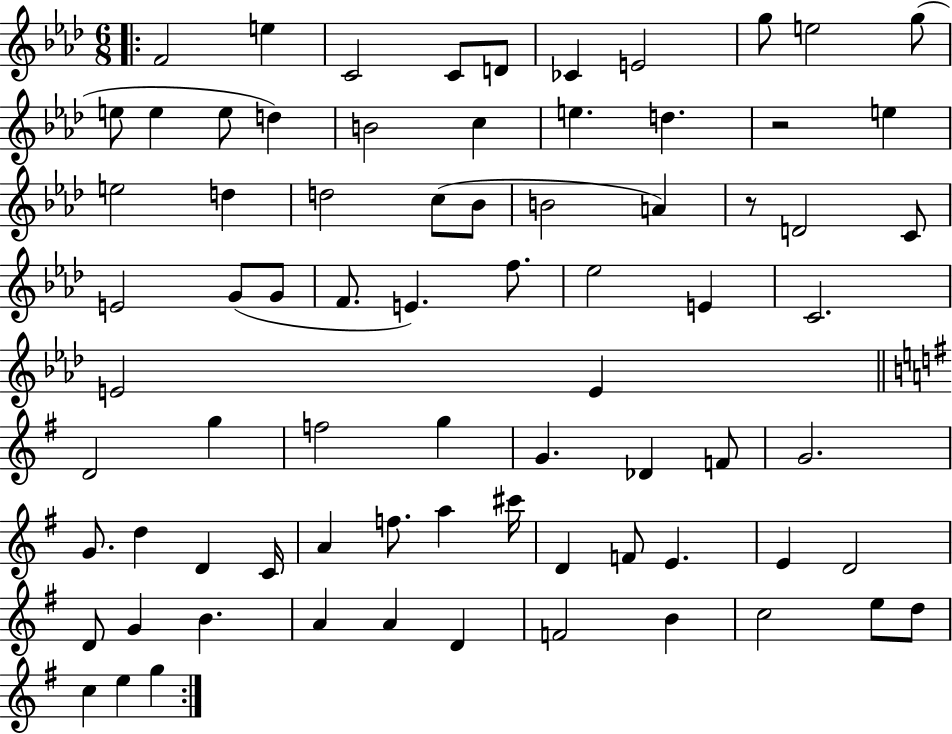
{
  \clef treble
  \numericTimeSignature
  \time 6/8
  \key aes \major
  \repeat volta 2 { \bar ".|:" f'2 e''4 | c'2 c'8 d'8 | ces'4 e'2 | g''8 e''2 g''8( | \break e''8 e''4 e''8 d''4) | b'2 c''4 | e''4. d''4. | r2 e''4 | \break e''2 d''4 | d''2 c''8( bes'8 | b'2 a'4) | r8 d'2 c'8 | \break e'2 g'8( g'8 | f'8. e'4.) f''8. | ees''2 e'4 | c'2. | \break e'2 e'4 | \bar "||" \break \key g \major d'2 g''4 | f''2 g''4 | g'4. des'4 f'8 | g'2. | \break g'8. d''4 d'4 c'16 | a'4 f''8. a''4 cis'''16 | d'4 f'8 e'4. | e'4 d'2 | \break d'8 g'4 b'4. | a'4 a'4 d'4 | f'2 b'4 | c''2 e''8 d''8 | \break c''4 e''4 g''4 | }
}